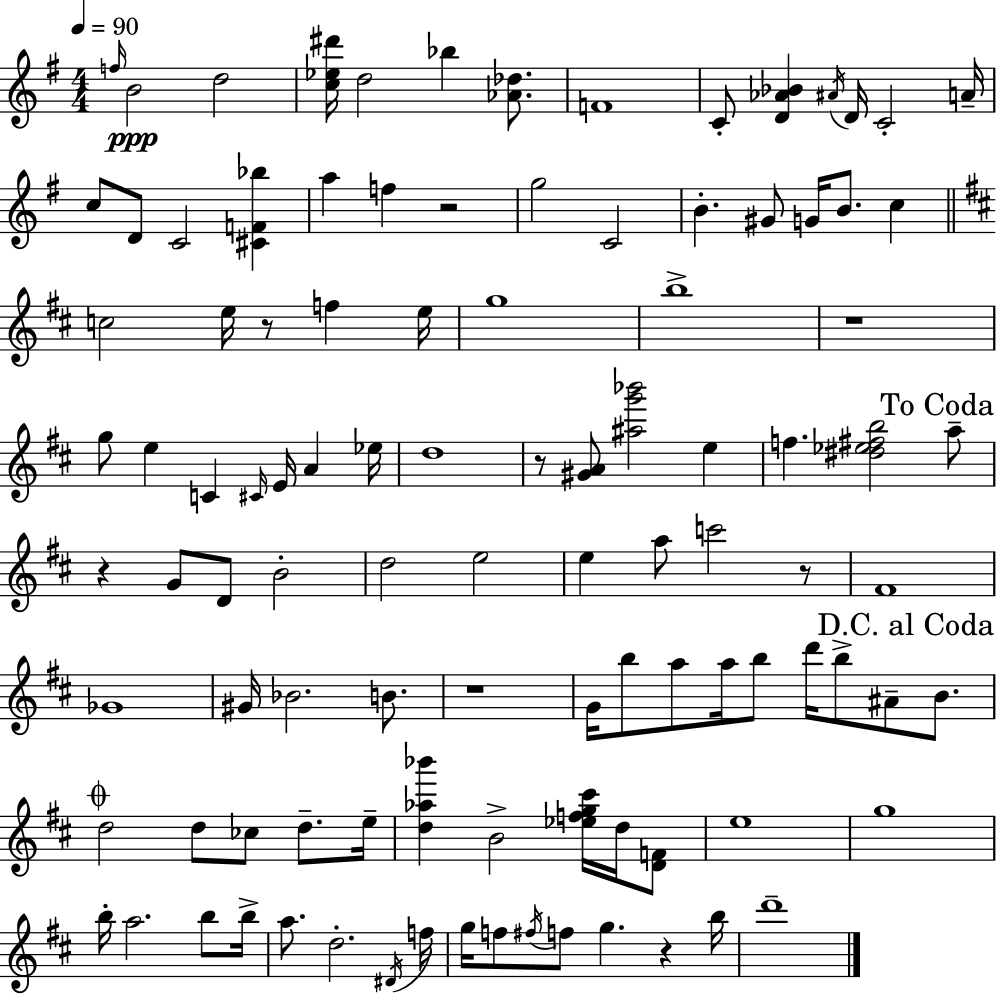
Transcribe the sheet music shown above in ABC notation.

X:1
T:
M:4/4
L:1/8
Q:1/4=90
K:Em
{=f/2} !ppp!B4 d4 | [c_e^d']/2 =d4 _b2 [_A_d]3/2 | =F8 | .C [D_A_B]2 {/^A/2} D/2 .C4 !tenuto!=A/2 |
c D C4 [^C=F_b]2 | a2 =f2 z4 | g4 C4 | .B3 ^G =G/2 B3/2 c2 ||
K:Bm
=c4 e/2 z =f2 e/2 | g8 | !accent!b8 | z8 |
g e2 =C2 {^C/2} E/2 A2 _e/2 | d8 | z [^GA] [^a=g'_b']4 e2 | =f3 [^d_e^fb]4 !tenuto!a "^To Coda"|
z2 G D .B4 | d4 e4 | e2 a =c'4 z | F8 |
_G8 | ^G/2 _B6 =B3/2 | z8 | G/2 b a a/2 b d'/2 !accent!b !tenuto!^A B3/2 "^D.C. al Coda"|
!coda!d4 d _c !tenuto!d3/2 !tenuto!e/2 | [d_a_b']2 !accent!=B4 [_e=fgc']/2 d/2 [D=F] | e8 | g8 |
.b/2 a6 b !accent!b/2 | a3/2 .d6 {/^D/2} =f/2 | g/2 =f {/^f/2} =f g3 z2 b/2 | !tenuto!d'8 |]